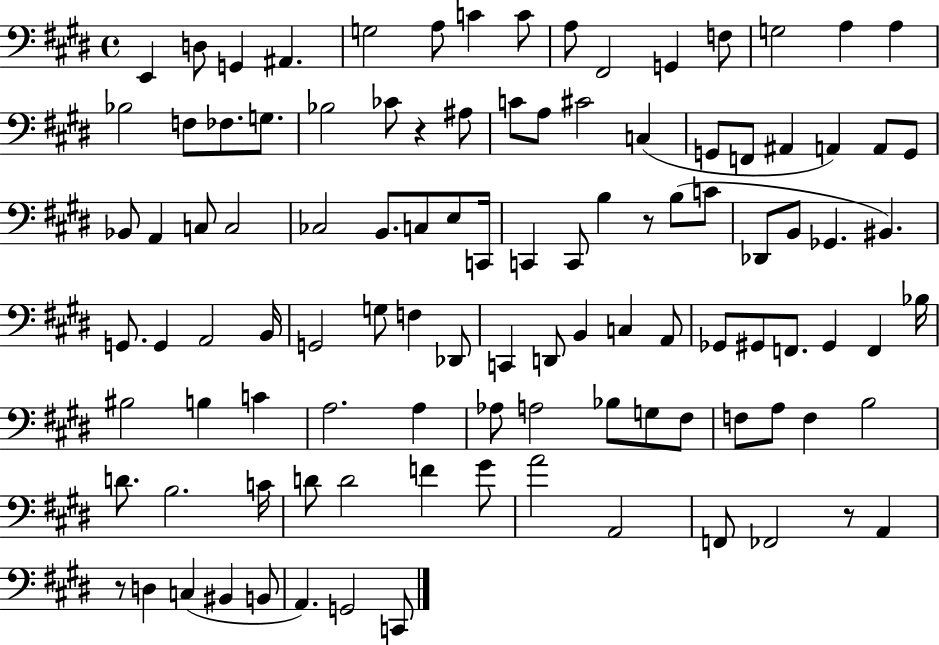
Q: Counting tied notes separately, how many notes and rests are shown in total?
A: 106